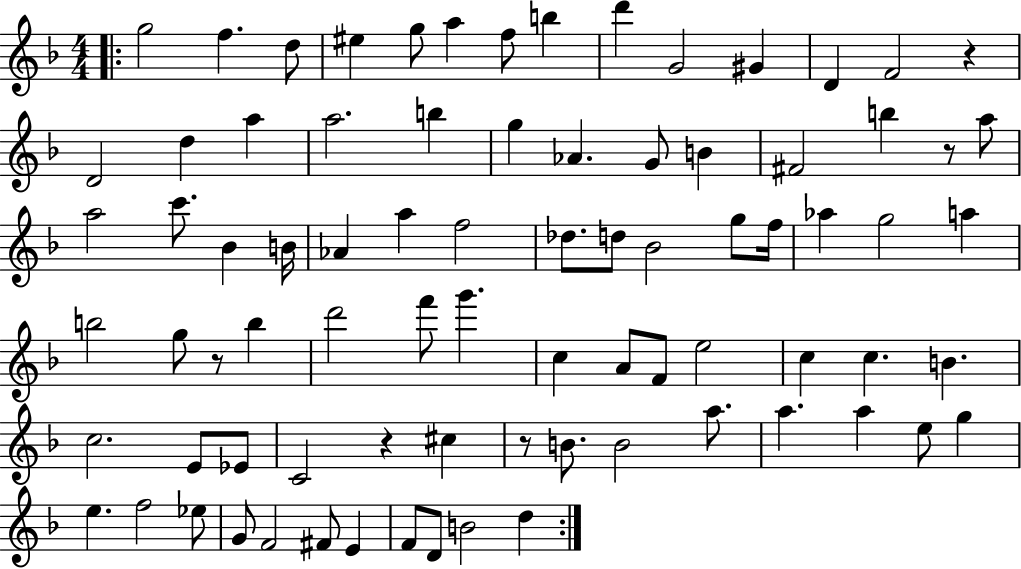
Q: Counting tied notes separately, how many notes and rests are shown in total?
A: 81